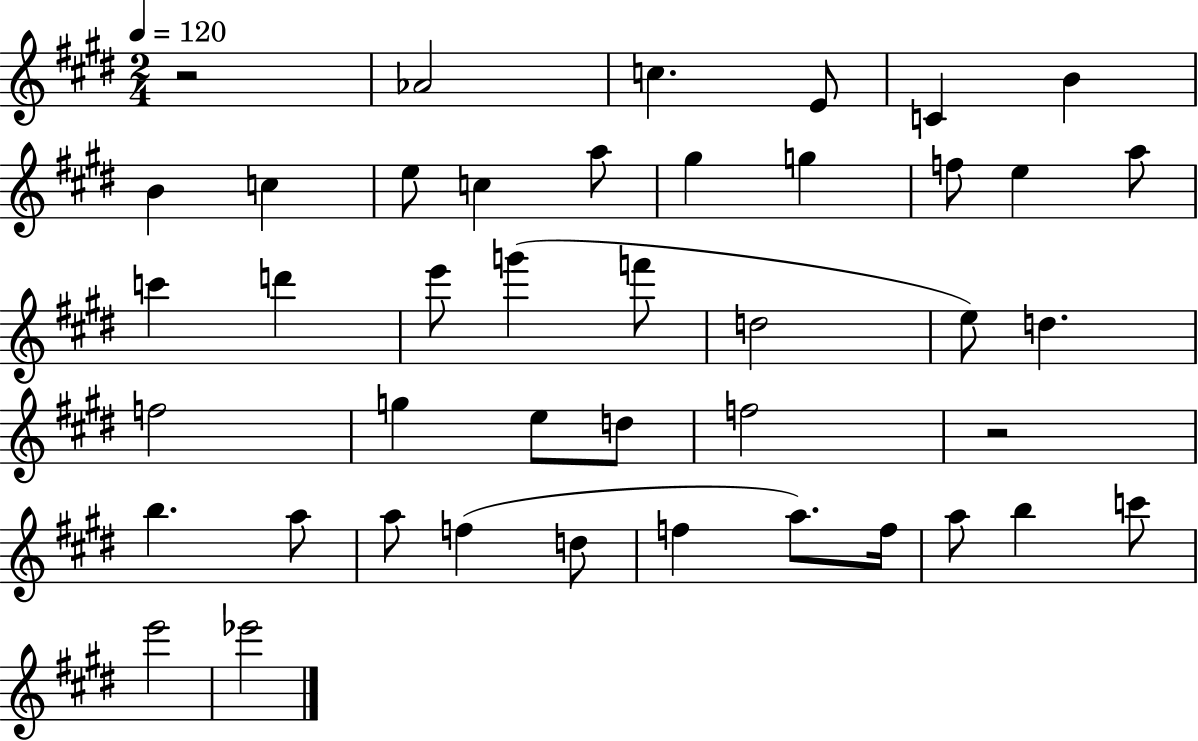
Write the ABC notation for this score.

X:1
T:
M:2/4
L:1/8
Q:1/4=120
K:E
z4 | _A4 | =c3 E | =C2 B2 |
B2 =c2 | e =c2 a | g2 =g2 | =f e2 a |
=c'2 =d'2 | e' (=g'2 =f' | =d4 | e) =d3 |
=f4 | =g2 e =d | =f4 | z4 |
b3 a | a (=f2 =d | =f2 a3/2) =f/2 | a b2 =c' |
e'4 | _e'4 |]